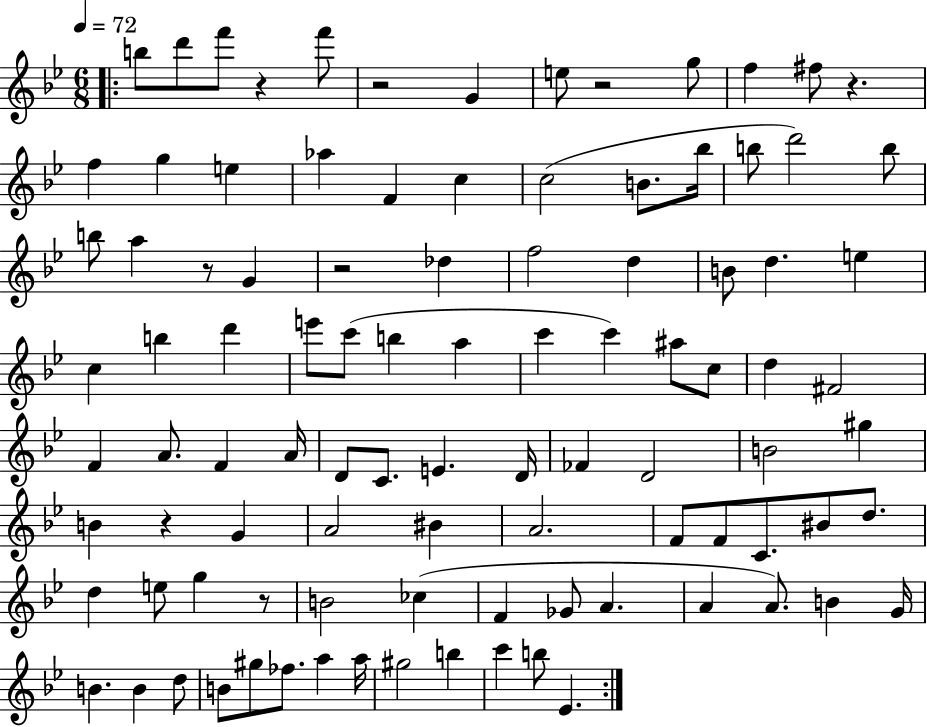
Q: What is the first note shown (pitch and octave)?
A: B5